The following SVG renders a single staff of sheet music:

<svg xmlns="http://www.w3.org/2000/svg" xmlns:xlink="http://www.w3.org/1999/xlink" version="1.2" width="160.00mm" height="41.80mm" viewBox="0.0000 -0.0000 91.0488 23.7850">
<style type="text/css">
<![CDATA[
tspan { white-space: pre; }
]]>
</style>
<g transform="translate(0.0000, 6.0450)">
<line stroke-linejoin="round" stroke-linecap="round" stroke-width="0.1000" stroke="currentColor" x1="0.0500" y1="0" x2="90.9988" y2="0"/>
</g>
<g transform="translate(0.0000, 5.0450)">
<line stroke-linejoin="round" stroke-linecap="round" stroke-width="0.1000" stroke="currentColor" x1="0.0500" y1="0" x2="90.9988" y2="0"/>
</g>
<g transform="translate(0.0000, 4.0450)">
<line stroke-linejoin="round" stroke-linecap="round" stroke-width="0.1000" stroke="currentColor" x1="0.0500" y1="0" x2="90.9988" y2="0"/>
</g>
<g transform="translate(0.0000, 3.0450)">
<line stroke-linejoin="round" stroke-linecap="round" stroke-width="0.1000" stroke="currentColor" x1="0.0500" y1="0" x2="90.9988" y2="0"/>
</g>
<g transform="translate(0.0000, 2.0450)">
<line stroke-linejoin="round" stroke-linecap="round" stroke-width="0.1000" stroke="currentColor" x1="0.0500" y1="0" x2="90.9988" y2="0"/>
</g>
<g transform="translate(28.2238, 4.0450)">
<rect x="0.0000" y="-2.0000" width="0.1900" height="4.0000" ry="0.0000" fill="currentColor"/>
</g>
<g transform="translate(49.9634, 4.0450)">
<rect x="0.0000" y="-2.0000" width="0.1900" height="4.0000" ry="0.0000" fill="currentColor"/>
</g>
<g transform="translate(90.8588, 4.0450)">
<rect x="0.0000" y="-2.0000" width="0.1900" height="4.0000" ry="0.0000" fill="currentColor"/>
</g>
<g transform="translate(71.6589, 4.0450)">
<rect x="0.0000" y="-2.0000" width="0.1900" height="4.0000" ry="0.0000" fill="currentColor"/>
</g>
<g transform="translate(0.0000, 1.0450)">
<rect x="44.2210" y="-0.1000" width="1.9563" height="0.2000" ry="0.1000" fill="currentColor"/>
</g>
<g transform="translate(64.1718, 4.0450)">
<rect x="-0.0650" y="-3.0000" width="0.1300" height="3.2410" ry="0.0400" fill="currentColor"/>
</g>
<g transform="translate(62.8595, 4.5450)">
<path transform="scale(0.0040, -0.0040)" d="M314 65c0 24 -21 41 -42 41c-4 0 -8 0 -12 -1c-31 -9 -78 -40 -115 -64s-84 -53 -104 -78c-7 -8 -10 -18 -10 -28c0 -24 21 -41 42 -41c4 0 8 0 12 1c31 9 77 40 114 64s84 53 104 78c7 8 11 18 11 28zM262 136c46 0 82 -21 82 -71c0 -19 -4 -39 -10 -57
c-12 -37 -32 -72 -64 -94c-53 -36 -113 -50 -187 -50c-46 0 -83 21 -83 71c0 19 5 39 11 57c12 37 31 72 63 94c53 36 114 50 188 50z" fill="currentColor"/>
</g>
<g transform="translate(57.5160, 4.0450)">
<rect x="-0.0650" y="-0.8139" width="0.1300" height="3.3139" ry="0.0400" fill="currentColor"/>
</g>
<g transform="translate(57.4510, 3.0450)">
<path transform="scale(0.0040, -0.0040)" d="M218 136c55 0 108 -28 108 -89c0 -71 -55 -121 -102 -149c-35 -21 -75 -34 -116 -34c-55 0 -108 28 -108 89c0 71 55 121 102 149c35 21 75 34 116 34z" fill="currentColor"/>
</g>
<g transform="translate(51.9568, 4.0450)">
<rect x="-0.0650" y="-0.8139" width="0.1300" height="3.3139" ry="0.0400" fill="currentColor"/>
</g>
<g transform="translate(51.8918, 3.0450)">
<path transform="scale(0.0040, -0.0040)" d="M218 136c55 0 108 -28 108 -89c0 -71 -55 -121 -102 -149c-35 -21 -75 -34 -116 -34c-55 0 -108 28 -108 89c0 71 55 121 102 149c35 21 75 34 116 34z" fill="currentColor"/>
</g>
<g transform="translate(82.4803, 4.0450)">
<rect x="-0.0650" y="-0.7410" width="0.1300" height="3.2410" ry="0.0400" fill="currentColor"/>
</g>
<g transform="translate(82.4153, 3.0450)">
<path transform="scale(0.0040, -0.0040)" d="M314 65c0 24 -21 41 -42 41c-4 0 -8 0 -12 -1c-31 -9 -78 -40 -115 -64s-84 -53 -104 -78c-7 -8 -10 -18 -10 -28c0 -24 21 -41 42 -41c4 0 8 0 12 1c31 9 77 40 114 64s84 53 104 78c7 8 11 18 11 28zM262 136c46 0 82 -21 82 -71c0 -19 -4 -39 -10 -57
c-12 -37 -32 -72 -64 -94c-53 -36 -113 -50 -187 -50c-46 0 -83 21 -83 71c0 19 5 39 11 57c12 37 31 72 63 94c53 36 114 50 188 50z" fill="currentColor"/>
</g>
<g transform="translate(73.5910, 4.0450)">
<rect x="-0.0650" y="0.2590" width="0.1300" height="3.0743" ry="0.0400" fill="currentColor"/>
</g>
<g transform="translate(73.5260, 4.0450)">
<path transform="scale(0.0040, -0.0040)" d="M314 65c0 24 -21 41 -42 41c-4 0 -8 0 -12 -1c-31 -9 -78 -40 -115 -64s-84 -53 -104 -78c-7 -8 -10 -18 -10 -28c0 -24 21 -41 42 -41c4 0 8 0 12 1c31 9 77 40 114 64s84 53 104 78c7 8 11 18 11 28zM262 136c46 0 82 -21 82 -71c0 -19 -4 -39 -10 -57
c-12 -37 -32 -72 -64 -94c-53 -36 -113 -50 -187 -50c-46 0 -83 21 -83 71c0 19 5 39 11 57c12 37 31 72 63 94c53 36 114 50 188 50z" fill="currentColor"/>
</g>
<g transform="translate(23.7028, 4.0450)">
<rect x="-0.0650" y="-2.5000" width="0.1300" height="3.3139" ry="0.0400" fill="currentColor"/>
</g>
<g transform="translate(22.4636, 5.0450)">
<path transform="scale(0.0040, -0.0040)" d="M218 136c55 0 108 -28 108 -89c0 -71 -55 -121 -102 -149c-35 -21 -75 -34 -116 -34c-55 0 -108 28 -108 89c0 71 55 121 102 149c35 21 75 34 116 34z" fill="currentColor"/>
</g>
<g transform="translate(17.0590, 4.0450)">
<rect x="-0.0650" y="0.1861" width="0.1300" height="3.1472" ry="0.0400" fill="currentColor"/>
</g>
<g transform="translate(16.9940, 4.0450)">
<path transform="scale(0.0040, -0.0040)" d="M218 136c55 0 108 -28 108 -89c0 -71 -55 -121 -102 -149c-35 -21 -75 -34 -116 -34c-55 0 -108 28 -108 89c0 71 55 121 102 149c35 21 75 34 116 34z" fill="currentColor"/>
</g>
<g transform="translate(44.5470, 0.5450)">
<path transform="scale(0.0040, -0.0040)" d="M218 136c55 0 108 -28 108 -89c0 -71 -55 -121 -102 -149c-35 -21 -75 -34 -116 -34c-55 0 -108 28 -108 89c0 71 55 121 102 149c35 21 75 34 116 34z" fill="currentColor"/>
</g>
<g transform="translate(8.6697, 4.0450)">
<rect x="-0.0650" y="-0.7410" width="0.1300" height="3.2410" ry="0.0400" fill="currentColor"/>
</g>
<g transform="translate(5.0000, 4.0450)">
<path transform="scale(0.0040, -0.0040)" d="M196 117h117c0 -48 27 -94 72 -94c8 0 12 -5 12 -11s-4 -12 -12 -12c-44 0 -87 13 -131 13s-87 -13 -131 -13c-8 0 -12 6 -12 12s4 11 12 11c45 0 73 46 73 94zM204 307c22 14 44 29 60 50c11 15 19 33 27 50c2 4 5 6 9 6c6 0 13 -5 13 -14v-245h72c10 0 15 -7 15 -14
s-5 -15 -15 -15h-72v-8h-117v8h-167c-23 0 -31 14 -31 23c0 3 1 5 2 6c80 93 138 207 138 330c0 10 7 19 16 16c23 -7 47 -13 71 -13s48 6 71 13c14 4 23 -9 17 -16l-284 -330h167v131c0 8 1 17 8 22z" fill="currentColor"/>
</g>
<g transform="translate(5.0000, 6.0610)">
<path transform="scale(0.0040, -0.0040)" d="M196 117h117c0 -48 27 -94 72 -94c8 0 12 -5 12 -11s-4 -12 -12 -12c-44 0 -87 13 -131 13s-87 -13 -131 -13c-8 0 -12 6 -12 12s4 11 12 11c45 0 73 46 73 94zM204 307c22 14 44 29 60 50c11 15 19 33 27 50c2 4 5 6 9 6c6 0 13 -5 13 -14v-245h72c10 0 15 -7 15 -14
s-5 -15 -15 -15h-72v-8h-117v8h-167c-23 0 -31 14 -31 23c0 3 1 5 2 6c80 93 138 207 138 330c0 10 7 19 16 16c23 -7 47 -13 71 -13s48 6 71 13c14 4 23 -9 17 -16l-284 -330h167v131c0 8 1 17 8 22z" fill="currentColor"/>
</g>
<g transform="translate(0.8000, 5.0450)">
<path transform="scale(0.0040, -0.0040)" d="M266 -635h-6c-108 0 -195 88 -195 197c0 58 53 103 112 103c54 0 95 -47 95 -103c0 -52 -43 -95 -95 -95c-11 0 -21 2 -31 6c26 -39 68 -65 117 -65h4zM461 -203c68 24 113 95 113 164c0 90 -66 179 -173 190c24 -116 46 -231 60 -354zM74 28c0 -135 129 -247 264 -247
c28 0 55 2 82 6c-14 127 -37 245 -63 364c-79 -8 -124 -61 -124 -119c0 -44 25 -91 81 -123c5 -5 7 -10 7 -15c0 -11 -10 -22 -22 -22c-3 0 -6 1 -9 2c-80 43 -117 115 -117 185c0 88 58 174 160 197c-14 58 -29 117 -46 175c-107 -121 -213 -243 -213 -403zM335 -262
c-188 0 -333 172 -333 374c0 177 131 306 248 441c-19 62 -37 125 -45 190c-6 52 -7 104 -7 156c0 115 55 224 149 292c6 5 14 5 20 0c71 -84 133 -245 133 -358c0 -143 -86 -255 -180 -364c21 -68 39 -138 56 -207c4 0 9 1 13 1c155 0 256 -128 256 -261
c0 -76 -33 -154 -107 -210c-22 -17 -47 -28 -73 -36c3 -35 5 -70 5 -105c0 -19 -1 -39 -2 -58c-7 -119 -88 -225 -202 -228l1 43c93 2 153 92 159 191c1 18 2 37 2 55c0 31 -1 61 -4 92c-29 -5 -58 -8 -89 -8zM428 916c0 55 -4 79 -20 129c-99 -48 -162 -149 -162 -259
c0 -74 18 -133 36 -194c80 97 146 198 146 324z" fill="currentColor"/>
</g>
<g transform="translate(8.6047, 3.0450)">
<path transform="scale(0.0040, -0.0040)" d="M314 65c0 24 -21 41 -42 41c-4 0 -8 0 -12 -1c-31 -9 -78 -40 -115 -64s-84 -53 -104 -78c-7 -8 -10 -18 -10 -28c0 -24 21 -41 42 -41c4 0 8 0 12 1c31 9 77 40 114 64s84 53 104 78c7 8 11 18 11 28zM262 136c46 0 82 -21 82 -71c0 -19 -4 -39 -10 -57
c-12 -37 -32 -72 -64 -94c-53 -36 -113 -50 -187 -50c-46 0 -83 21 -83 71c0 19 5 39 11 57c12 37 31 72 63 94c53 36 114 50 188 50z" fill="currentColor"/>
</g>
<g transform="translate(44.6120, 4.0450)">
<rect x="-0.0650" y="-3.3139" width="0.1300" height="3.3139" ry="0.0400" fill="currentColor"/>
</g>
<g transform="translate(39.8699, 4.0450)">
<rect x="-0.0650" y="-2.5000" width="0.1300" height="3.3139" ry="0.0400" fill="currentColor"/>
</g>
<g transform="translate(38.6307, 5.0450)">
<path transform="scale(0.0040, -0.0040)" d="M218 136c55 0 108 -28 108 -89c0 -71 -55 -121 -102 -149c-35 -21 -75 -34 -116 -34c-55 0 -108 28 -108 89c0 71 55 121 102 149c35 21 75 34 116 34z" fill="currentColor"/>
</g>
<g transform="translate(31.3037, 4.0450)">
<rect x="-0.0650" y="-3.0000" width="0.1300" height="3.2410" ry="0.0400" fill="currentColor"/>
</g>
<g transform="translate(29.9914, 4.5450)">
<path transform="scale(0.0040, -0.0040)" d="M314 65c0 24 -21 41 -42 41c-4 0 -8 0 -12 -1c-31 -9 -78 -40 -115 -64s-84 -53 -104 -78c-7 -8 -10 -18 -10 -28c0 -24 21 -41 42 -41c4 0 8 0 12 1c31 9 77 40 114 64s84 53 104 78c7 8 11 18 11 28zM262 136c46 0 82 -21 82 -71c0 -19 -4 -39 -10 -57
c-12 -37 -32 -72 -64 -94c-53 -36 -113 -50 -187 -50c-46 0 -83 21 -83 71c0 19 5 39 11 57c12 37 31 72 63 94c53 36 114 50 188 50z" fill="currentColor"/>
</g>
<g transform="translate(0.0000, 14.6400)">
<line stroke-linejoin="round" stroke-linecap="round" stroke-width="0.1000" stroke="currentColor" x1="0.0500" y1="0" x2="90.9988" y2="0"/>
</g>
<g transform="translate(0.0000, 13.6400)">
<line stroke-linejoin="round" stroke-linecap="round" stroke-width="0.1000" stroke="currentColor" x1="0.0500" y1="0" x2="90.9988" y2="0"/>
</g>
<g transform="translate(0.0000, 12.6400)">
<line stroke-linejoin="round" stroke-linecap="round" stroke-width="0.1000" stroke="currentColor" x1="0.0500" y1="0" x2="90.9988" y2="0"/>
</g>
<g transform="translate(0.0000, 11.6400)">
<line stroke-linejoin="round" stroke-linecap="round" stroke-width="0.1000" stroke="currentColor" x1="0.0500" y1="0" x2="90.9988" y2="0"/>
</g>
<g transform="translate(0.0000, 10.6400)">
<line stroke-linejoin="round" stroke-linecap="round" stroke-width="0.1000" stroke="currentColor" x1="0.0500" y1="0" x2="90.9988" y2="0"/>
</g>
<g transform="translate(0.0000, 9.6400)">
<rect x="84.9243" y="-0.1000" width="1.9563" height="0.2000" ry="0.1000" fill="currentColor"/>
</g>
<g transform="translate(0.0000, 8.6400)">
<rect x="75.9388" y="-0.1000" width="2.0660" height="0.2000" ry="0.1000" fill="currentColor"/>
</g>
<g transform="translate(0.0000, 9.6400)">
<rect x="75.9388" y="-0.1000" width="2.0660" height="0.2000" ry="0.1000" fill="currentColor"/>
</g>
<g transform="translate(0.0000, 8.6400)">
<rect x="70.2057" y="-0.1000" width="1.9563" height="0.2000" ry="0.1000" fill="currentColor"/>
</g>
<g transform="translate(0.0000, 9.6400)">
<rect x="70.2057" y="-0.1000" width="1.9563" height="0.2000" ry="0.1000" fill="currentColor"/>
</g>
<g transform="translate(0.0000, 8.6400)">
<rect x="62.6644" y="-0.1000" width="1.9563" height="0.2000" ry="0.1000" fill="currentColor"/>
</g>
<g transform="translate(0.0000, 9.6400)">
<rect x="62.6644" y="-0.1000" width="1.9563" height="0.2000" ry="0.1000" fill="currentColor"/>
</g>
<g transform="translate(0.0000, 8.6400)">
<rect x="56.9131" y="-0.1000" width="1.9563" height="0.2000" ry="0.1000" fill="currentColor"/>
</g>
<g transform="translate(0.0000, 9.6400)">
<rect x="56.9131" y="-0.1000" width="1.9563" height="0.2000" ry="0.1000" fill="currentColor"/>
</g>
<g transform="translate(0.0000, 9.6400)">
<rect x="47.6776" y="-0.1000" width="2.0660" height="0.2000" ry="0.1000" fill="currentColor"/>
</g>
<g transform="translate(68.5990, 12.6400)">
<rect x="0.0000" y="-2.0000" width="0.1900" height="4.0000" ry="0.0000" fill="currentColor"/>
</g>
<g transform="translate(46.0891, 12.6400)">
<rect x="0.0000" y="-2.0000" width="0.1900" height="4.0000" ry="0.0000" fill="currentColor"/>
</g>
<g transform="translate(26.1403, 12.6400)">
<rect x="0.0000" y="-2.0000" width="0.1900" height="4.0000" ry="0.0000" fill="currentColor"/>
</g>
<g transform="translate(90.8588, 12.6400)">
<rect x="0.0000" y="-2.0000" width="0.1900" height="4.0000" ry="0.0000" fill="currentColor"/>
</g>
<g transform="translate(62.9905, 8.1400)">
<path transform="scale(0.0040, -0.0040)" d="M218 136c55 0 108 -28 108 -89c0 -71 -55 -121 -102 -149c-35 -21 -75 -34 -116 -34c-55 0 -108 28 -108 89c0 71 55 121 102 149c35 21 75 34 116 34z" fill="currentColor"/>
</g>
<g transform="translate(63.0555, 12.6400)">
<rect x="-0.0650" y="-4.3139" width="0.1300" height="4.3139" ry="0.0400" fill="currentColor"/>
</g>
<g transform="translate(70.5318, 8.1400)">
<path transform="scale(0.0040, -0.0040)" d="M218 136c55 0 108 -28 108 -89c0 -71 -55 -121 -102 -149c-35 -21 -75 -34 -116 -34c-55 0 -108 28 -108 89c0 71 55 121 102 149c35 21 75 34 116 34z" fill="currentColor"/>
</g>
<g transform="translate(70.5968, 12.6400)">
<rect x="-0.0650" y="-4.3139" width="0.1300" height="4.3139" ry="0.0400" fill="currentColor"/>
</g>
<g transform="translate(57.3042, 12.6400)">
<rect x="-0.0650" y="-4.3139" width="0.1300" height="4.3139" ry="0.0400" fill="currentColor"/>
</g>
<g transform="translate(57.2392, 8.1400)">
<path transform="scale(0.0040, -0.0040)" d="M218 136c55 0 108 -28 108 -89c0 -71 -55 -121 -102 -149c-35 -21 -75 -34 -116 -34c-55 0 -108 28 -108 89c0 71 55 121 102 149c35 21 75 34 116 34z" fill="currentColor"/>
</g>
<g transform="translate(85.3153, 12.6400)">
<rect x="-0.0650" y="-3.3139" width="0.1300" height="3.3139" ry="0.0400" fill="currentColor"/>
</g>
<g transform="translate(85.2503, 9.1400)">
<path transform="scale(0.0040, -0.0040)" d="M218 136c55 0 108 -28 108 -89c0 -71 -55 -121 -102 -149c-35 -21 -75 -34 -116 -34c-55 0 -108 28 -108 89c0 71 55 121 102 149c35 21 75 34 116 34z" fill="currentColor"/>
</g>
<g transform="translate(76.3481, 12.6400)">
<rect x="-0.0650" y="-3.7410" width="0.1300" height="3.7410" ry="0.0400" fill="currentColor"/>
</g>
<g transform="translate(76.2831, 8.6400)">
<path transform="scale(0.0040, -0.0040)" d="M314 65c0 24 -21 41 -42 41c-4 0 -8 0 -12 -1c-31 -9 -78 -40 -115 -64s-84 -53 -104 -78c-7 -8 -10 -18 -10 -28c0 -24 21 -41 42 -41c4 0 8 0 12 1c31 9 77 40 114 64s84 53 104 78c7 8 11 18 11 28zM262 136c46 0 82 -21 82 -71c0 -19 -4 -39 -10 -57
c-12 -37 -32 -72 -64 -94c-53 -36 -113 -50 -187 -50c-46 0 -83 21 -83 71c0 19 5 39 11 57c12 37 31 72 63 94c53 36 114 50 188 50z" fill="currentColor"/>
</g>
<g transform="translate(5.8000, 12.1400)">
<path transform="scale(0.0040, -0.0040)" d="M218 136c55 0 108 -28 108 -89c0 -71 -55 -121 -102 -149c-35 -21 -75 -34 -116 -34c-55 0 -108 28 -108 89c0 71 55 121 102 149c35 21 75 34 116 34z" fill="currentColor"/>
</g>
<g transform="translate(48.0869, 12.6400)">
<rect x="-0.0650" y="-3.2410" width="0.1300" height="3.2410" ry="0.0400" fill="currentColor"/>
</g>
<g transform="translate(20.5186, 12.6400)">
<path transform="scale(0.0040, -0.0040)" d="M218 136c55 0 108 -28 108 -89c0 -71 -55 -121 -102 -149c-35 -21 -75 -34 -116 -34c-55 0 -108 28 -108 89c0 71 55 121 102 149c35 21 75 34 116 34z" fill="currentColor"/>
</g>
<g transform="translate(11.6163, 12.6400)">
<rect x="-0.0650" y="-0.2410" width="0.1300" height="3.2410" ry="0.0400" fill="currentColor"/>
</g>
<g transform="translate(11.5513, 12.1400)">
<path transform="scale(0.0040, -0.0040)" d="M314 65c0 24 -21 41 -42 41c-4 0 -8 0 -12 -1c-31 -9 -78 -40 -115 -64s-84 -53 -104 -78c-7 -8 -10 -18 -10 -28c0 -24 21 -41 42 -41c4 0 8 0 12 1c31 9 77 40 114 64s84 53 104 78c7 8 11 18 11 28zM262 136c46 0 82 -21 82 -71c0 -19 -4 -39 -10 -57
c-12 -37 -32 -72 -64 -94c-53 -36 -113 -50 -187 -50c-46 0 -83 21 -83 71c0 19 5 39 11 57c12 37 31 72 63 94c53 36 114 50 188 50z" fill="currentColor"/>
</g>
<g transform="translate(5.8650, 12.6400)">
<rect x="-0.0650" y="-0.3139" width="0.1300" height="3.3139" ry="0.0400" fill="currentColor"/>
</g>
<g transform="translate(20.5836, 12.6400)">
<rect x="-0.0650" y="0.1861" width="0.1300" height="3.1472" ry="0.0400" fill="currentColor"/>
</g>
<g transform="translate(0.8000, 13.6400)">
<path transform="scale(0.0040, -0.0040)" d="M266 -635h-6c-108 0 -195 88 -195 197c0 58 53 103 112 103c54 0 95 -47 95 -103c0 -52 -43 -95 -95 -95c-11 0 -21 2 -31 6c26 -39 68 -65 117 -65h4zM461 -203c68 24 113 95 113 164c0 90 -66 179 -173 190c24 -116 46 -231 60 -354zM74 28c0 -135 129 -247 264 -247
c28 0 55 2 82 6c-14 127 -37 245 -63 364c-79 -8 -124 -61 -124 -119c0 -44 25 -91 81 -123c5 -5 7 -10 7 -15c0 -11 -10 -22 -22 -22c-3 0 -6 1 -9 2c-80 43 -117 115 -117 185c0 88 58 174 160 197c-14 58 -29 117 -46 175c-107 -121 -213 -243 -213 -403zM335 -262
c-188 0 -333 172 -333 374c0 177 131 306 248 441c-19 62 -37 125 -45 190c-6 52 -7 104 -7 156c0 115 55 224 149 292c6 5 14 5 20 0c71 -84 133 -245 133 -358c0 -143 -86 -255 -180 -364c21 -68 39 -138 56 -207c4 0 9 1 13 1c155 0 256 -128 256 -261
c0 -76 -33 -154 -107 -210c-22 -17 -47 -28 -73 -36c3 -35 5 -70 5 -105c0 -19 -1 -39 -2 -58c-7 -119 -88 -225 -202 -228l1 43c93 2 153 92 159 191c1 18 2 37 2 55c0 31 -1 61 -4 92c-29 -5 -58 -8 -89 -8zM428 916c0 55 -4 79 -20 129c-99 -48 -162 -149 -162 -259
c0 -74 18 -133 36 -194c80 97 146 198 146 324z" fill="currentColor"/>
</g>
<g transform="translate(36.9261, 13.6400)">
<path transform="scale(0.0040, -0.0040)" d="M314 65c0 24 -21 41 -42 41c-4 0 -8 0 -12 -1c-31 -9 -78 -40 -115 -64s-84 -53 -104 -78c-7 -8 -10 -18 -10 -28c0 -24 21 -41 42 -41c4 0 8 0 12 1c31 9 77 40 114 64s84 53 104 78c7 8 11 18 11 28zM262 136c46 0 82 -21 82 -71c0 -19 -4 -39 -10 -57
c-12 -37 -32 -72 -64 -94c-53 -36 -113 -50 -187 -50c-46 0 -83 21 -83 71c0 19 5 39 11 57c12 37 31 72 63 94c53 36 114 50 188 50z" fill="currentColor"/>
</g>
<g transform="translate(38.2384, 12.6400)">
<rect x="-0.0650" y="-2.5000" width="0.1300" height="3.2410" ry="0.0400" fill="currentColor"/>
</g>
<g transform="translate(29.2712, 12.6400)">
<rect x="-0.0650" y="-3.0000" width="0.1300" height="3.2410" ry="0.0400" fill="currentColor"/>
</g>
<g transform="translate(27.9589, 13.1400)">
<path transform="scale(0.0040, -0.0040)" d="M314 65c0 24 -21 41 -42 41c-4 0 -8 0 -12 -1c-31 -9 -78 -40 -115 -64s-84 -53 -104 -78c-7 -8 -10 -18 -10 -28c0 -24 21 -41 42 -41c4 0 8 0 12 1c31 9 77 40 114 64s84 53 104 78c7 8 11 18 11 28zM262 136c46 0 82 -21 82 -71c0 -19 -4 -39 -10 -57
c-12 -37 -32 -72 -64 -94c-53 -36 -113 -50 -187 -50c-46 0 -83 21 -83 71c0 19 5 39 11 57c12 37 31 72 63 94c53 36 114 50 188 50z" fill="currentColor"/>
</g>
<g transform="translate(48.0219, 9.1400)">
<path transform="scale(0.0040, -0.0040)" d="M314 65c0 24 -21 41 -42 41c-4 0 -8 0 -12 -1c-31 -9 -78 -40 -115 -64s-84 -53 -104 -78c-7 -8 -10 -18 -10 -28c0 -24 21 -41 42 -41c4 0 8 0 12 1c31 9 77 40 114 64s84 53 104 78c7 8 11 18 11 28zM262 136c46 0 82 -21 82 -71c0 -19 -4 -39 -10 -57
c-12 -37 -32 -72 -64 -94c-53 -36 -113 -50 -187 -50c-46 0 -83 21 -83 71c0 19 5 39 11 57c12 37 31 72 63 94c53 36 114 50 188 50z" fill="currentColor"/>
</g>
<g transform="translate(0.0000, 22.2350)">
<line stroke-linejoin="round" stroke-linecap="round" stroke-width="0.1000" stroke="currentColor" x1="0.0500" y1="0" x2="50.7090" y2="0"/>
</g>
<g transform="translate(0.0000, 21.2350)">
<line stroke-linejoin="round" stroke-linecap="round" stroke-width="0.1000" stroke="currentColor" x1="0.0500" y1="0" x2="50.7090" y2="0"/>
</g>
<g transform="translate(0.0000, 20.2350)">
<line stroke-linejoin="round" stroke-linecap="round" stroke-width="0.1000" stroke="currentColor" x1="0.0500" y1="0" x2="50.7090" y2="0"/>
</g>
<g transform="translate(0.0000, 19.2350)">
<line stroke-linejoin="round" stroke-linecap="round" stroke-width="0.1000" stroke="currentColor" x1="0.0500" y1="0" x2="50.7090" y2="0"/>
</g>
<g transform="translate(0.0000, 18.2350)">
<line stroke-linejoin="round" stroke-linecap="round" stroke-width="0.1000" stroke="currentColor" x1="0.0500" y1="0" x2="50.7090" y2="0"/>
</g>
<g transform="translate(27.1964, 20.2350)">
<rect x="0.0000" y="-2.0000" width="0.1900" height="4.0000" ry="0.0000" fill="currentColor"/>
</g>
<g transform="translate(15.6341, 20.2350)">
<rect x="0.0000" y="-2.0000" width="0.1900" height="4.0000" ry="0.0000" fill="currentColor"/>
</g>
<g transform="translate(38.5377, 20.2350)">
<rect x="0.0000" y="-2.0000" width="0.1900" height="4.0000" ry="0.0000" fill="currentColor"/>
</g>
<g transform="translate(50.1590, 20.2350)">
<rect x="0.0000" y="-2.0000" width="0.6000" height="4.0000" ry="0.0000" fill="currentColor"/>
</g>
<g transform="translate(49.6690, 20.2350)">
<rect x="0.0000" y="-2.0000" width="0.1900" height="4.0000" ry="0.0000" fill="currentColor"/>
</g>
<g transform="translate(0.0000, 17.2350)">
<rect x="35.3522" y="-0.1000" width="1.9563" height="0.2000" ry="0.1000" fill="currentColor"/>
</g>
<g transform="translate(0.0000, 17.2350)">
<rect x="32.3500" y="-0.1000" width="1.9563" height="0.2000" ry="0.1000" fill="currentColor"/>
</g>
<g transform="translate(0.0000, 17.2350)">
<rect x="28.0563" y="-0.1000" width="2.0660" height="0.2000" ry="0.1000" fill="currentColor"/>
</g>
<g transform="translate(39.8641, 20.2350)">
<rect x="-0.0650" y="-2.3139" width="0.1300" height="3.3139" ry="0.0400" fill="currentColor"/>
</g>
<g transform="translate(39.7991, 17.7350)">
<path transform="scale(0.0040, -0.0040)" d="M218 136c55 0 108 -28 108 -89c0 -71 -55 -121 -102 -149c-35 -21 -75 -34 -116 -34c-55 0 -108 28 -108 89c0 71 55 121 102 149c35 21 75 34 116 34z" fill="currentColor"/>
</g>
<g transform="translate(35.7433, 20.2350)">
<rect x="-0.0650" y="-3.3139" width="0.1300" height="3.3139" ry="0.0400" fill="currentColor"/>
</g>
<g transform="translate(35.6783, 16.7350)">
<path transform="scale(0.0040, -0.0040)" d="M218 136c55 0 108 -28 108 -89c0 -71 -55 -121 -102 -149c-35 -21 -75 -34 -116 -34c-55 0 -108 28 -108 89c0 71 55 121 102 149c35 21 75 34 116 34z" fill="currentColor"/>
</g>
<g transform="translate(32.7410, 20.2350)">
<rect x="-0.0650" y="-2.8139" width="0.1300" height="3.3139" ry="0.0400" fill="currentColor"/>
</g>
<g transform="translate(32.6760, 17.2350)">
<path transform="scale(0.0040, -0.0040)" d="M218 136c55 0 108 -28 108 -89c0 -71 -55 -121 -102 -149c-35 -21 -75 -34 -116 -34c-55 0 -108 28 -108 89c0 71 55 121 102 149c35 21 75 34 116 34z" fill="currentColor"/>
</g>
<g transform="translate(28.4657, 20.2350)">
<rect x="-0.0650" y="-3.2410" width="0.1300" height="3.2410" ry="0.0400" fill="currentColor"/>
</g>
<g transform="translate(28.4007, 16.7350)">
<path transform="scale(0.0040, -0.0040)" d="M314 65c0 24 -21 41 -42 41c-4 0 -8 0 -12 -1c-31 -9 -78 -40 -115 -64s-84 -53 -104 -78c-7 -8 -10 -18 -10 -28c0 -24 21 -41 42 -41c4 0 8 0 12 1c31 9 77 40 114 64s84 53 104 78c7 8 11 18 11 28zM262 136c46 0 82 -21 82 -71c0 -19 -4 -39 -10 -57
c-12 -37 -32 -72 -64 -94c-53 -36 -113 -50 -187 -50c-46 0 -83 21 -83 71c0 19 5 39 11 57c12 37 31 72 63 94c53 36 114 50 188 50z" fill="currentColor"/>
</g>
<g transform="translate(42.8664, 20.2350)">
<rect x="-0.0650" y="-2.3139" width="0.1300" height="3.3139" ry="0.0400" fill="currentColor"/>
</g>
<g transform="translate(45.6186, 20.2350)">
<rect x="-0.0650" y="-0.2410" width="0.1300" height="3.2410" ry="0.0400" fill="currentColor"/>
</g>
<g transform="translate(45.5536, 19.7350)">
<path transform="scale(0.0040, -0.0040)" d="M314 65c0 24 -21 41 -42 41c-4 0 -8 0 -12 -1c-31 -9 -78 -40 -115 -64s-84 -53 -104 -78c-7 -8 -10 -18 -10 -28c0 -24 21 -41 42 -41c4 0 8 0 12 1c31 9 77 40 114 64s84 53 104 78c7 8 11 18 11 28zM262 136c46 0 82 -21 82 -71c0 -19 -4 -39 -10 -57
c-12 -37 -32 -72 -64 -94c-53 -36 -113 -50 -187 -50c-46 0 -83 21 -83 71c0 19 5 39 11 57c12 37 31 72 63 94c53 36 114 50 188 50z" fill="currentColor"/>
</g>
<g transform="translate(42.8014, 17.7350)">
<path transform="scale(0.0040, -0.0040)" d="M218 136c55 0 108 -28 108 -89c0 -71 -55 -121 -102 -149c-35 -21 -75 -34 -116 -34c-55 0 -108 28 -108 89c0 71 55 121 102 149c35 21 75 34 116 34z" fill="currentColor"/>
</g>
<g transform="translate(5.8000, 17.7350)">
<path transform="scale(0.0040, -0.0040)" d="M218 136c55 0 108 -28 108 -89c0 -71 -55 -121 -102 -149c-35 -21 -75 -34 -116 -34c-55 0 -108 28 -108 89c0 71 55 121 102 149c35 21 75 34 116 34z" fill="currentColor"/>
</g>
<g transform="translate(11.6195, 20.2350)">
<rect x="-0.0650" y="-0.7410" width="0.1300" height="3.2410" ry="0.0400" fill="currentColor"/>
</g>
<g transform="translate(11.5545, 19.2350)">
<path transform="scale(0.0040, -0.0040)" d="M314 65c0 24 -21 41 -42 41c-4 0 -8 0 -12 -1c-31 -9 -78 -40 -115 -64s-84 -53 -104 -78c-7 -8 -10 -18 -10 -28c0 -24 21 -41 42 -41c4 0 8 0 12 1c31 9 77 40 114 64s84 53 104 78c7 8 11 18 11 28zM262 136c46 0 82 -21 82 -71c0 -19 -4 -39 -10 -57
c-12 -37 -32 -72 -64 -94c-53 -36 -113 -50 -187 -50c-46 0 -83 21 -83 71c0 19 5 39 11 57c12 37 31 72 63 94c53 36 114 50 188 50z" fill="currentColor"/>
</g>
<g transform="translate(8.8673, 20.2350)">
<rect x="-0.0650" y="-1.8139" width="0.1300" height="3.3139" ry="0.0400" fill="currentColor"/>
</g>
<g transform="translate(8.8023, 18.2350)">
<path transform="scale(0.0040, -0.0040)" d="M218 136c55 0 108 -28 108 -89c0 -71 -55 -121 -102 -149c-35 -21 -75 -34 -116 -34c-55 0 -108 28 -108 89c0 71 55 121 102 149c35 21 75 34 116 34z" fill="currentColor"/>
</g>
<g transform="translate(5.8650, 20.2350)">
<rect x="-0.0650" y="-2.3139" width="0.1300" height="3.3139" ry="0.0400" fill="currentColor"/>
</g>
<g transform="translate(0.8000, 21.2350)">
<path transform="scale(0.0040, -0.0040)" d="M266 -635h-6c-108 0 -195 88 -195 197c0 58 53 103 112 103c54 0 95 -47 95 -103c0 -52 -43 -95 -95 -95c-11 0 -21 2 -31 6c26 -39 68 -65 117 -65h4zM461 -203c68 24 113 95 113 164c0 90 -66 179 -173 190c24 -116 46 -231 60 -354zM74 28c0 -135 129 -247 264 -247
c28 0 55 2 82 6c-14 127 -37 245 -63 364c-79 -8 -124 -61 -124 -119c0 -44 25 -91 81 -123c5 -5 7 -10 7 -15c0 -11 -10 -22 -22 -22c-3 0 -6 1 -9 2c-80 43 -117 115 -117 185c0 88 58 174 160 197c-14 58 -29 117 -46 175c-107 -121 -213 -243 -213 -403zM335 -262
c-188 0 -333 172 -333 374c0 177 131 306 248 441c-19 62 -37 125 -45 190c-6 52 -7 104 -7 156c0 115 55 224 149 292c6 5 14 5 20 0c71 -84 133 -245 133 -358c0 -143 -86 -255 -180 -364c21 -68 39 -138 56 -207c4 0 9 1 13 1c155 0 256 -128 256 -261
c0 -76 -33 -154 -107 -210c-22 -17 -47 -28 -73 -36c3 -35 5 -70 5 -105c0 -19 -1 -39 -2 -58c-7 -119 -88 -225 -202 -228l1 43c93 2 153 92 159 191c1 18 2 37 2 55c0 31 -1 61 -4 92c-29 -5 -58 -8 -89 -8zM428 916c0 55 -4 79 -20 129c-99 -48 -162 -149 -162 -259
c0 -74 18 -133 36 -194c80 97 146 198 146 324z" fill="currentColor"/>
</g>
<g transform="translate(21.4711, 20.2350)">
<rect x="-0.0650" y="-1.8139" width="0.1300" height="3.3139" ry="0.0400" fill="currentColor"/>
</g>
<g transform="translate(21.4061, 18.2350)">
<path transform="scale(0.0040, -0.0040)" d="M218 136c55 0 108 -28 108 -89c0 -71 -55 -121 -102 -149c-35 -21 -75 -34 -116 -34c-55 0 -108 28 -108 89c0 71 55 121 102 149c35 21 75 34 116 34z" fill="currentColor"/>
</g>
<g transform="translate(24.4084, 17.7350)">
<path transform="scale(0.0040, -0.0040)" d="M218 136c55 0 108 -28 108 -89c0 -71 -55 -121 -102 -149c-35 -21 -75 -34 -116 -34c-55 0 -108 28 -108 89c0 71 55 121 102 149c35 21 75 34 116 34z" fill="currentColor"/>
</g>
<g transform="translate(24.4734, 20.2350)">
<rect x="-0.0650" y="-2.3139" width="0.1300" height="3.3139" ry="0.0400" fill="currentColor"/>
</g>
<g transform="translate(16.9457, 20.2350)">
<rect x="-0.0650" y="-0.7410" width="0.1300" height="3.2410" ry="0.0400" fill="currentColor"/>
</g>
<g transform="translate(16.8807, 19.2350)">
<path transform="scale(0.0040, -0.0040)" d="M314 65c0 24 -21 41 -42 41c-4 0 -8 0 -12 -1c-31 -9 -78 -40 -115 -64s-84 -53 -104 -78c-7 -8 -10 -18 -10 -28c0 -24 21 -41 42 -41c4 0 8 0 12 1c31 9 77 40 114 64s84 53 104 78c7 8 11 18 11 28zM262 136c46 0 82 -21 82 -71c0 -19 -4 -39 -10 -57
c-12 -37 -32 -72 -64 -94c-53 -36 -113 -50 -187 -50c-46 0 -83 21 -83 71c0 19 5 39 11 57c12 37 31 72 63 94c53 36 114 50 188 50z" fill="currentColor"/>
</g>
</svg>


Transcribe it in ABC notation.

X:1
T:
M:4/4
L:1/8
K:C
d4 B2 G2 | A4 G2 b2 | d2 d2 A4 | B4 d4 |
c2 c4 B2 | A4 G4 | b4 d'2 d'2 | d'2 c'4 b2 |
g2 f2 d4 | d4 f2 g2 | b4 a2 b2 | g2 g2 c4 |]